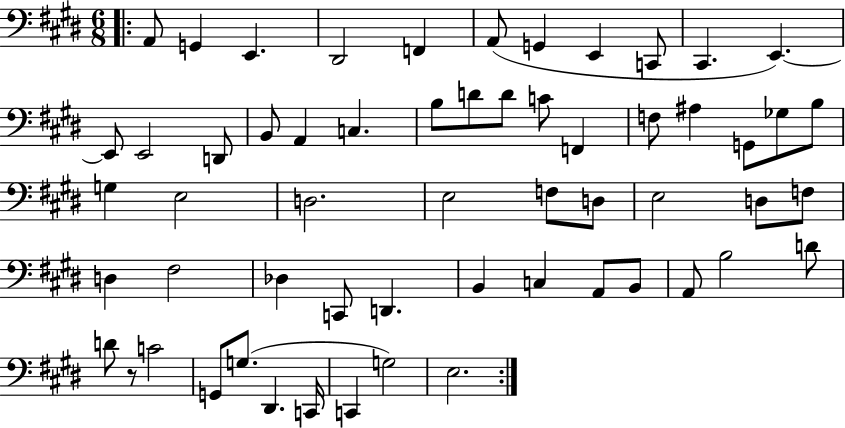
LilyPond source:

{
  \clef bass
  \numericTimeSignature
  \time 6/8
  \key e \major
  \repeat volta 2 { \bar ".|:" a,8 g,4 e,4. | dis,2 f,4 | a,8( g,4 e,4 c,8 | cis,4. e,4.~) | \break e,8 e,2 d,8 | b,8 a,4 c4. | b8 d'8 d'8 c'8 f,4 | f8 ais4 g,8 ges8 b8 | \break g4 e2 | d2. | e2 f8 d8 | e2 d8 f8 | \break d4 fis2 | des4 c,8 d,4. | b,4 c4 a,8 b,8 | a,8 b2 d'8 | \break d'8 r8 c'2 | g,8 g8.( dis,4. c,16 | c,4 g2) | e2. | \break }
}